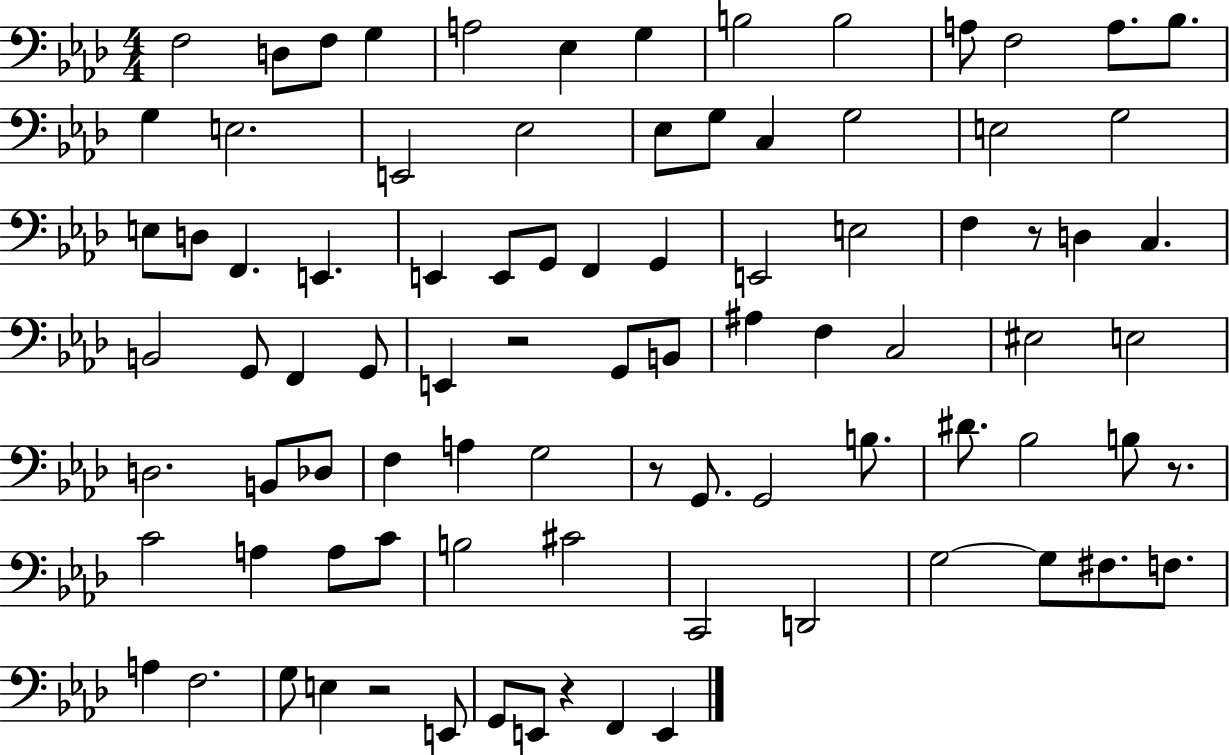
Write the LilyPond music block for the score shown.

{
  \clef bass
  \numericTimeSignature
  \time 4/4
  \key aes \major
  f2 d8 f8 g4 | a2 ees4 g4 | b2 b2 | a8 f2 a8. bes8. | \break g4 e2. | e,2 ees2 | ees8 g8 c4 g2 | e2 g2 | \break e8 d8 f,4. e,4. | e,4 e,8 g,8 f,4 g,4 | e,2 e2 | f4 r8 d4 c4. | \break b,2 g,8 f,4 g,8 | e,4 r2 g,8 b,8 | ais4 f4 c2 | eis2 e2 | \break d2. b,8 des8 | f4 a4 g2 | r8 g,8. g,2 b8. | dis'8. bes2 b8 r8. | \break c'2 a4 a8 c'8 | b2 cis'2 | c,2 d,2 | g2~ g8 fis8. f8. | \break a4 f2. | g8 e4 r2 e,8 | g,8 e,8 r4 f,4 e,4 | \bar "|."
}